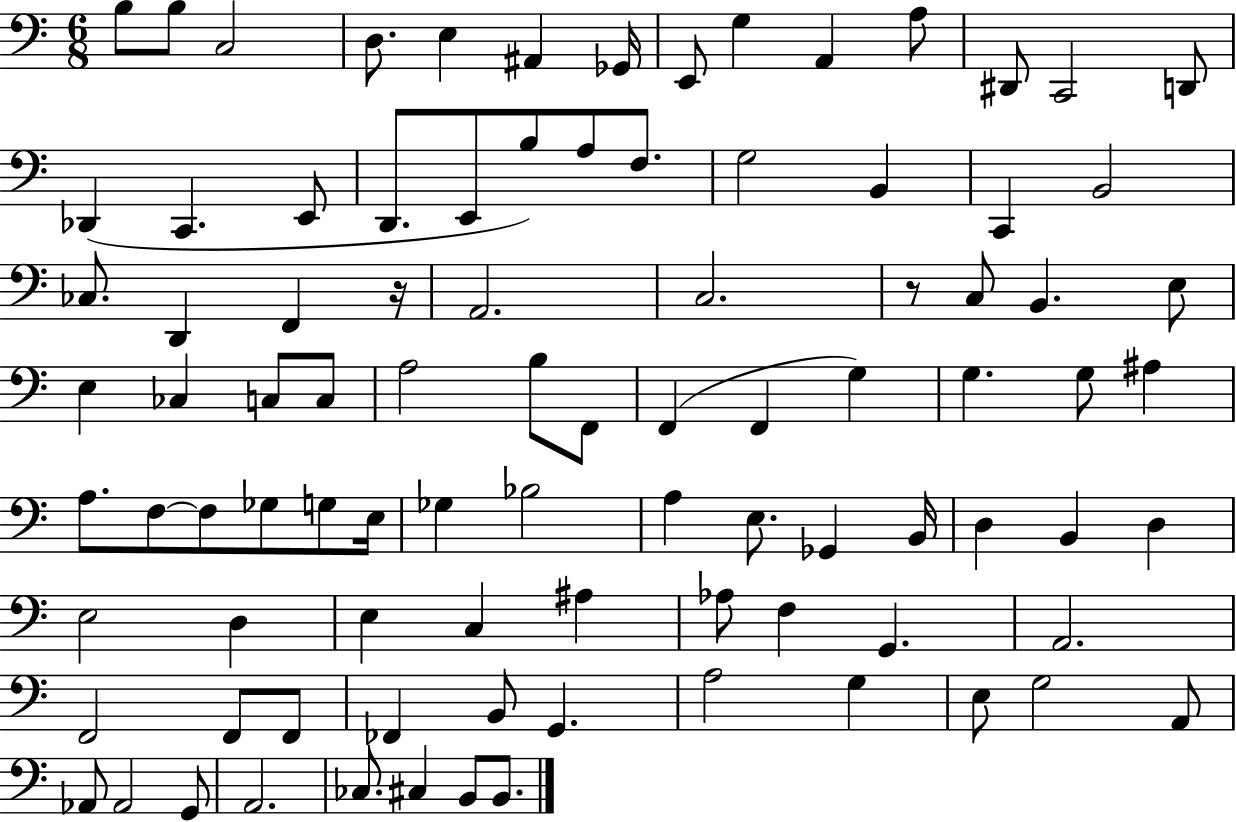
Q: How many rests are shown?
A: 2